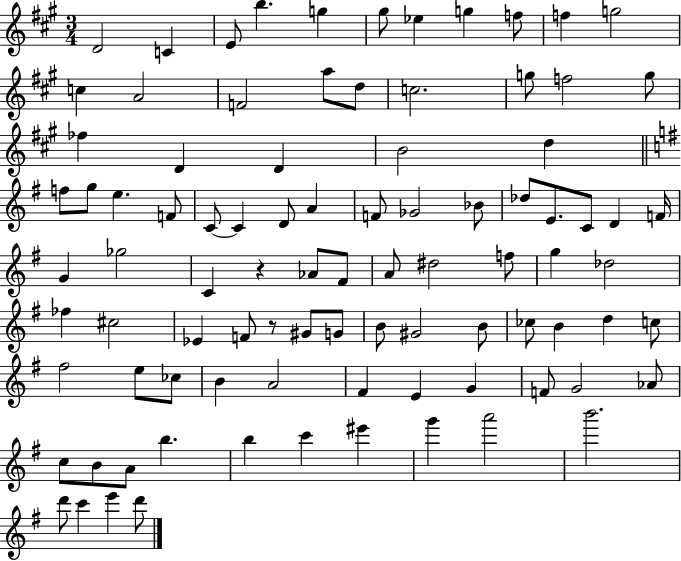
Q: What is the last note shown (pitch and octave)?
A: D6